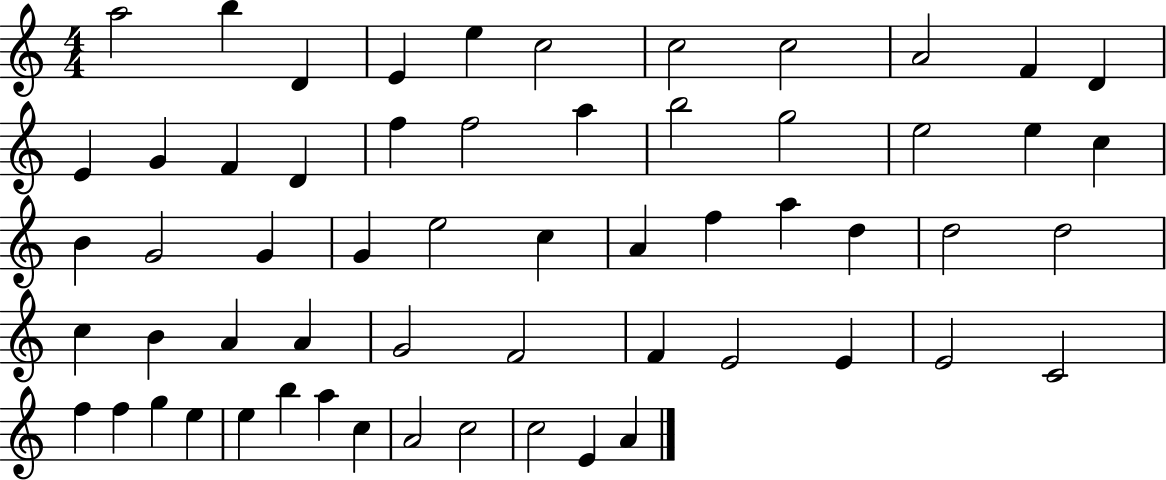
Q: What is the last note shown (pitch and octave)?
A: A4